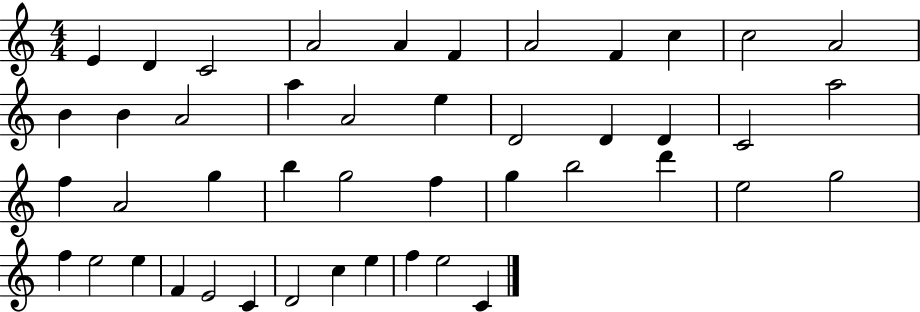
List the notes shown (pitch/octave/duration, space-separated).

E4/q D4/q C4/h A4/h A4/q F4/q A4/h F4/q C5/q C5/h A4/h B4/q B4/q A4/h A5/q A4/h E5/q D4/h D4/q D4/q C4/h A5/h F5/q A4/h G5/q B5/q G5/h F5/q G5/q B5/h D6/q E5/h G5/h F5/q E5/h E5/q F4/q E4/h C4/q D4/h C5/q E5/q F5/q E5/h C4/q